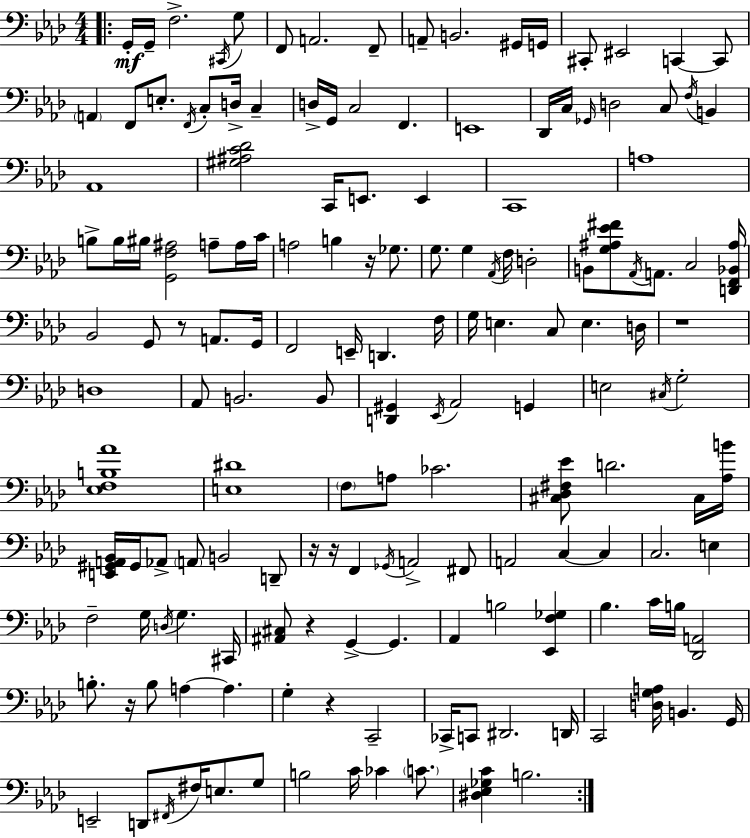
{
  \clef bass
  \numericTimeSignature
  \time 4/4
  \key f \minor
  \repeat volta 2 { \bar ".|:" g,16-.\mf g,16-- f2.-> \acciaccatura { cis,16 } g8 | f,8 a,2. f,8-- | a,8-- b,2. gis,16 g,16 | cis,8-. eis,2 c,4~ c,8 | \break \parenthesize a,4 f,8 e8.-. \acciaccatura { f,16 } c8-. d16-> c4-- | d16-> g,16 c2 f,4. | e,1 | des,16 c16 \grace { ges,16 } d2 c8 \acciaccatura { f16 } b,4 | \break aes,1 | <gis ais c' des'>2 c,16 e,8. e,4 | c,1 | a1 | \break b8-> b16 bis16 <g, f ais>2 a8-- a16 c'16 | a2 b4 r16 ges8. | g8. g4 \acciaccatura { aes,16 } f16 d2-. | b,8 <g ais ees' fis'>8 \acciaccatura { aes,16 } a,8. c2 <d, f, bes, ais>16 | \break bes,2 g,8 r8 a,8. g,16 | f,2 e,16-- d,4. f16 | g16 e4. c8 e4. d16 | r1 | \break d1 | aes,8 b,2. b,8 | <d, gis,>4 \acciaccatura { ees,16 } aes,2 g,4 | e2 \acciaccatura { cis16 } g2-. | \break <ees f b aes'>1 | <e dis'>1 | \parenthesize f8 a8 ces'2. | <cis des fis ees'>8 d'2. cis16 <aes b'>16 | \break <e, gis, a, bes,>16 gis,16 aes,8-> \parenthesize a,8 b,2 d,8-- | r16 r16 f,4 \acciaccatura { ges,16 } a,2-> fis,8 | a,2 c4~ c4 | c2. e4 | \break f2-- g16 \acciaccatura { d16 } g4. cis,16 | <ais, cis>8 r4 g,4->~ g,4. | aes,4 b2 <ees, f ges>4 | bes4. c'16 b16 <des, a,>2 | \break b8.-. r16 b8 a4~ a4. | g4-. r4 c,2-- | ces,16-> c,8 dis,2. d,16 | c,2 <d g a>16 b,4. g,16 | \break e,2-- d,8 \acciaccatura { fis,16 } fis16 e8. g8 | b2 c'16 ces'4 \parenthesize c'8. | <dis ees ges c'>4 b2. | }
}